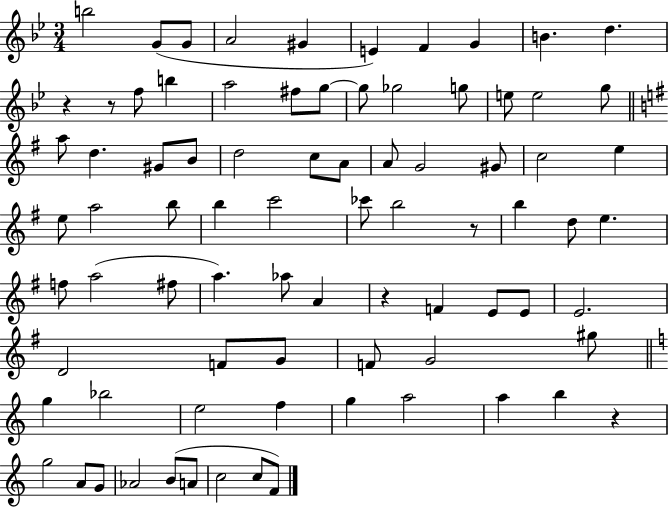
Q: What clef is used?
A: treble